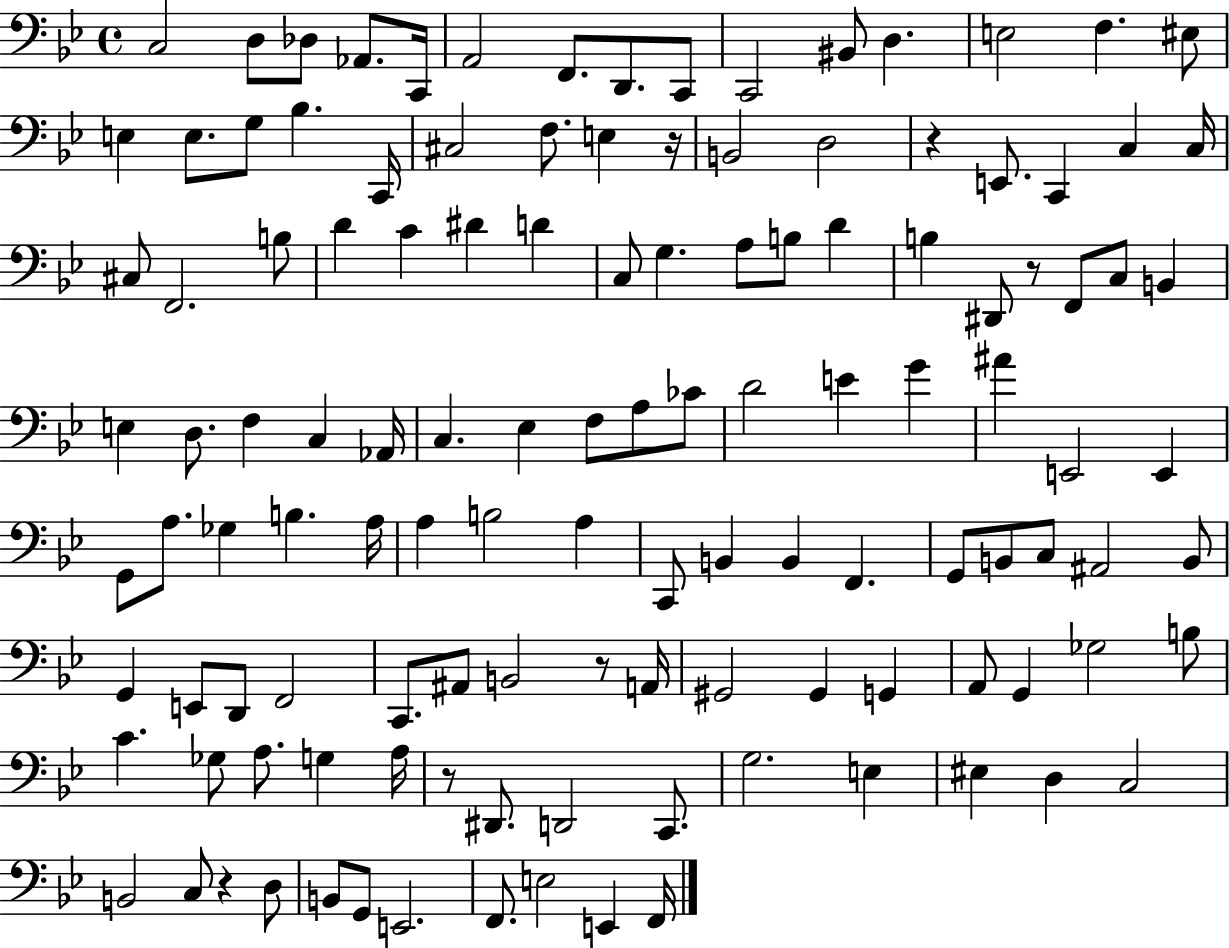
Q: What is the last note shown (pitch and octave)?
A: F2